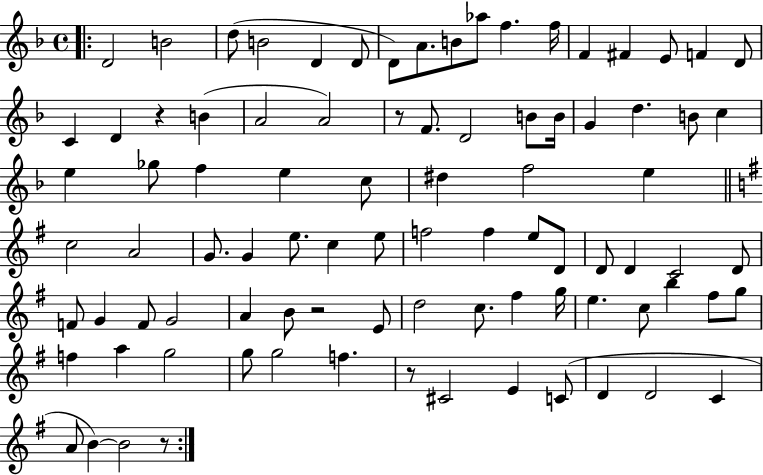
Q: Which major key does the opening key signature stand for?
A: F major